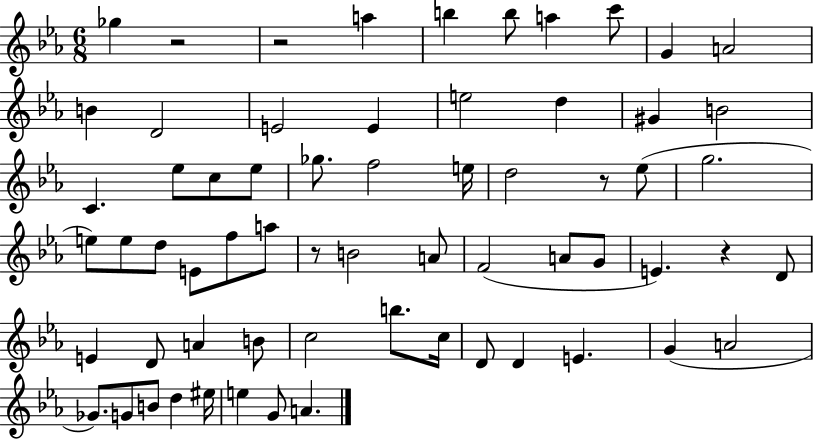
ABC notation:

X:1
T:
M:6/8
L:1/8
K:Eb
_g2 z4 | z4 =a2 | =b2 =b =a2 c' | G2 =A4 |
=B2 D4 | =E4 =E2 | =e4 d2 | ^G2 =B4 |
C3 e c e | _g3/2 f4 =e/2 | d4 z (e | g6 |
=e) =e d =E f =a | z =B4 =A | (F4 =A G | =E3) z2 D |
=E2 D =A2 =B | c4 =b3/2 c/2 | D D2 =E3 | (G2 =A4 |
_G3/2) =G =B d2 ^e/2 | =e2 G =A3 |]